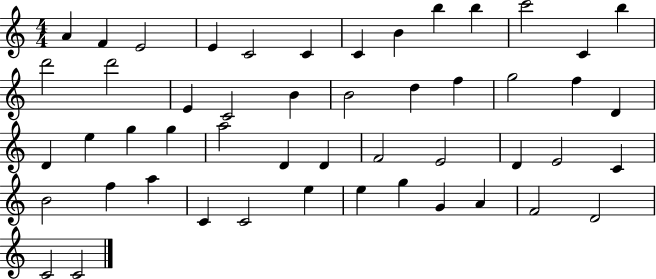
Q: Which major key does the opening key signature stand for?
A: C major